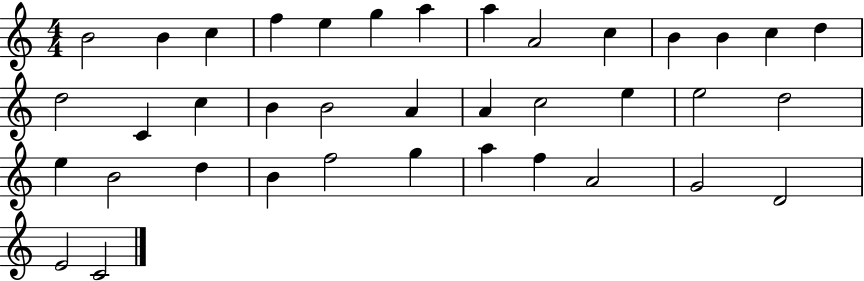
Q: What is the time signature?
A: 4/4